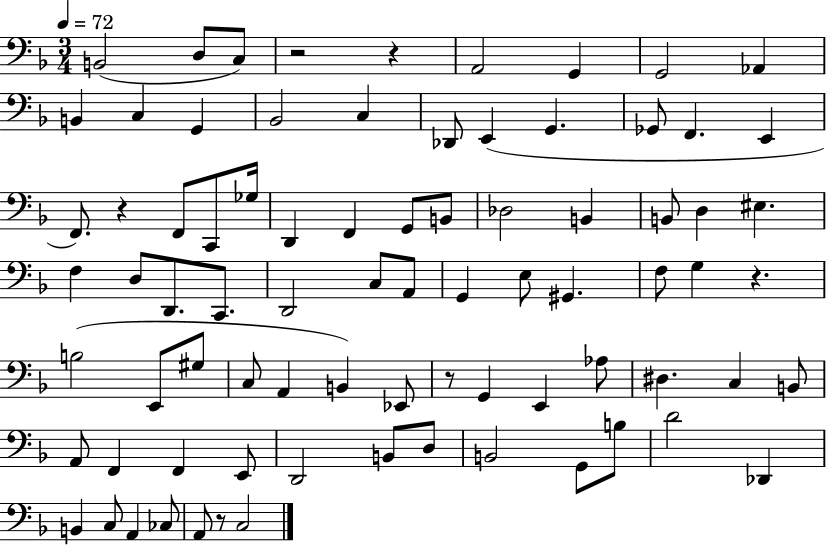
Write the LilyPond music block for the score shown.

{
  \clef bass
  \numericTimeSignature
  \time 3/4
  \key f \major
  \tempo 4 = 72
  b,2( d8 c8) | r2 r4 | a,2 g,4 | g,2 aes,4 | \break b,4 c4 g,4 | bes,2 c4 | des,8 e,4( g,4. | ges,8 f,4. e,4 | \break f,8.) r4 f,8 c,8 ges16 | d,4 f,4 g,8 b,8 | des2 b,4 | b,8 d4 eis4. | \break f4 d8 d,8. c,8. | d,2 c8 a,8 | g,4 e8 gis,4. | f8 g4 r4. | \break b2( e,8 gis8 | c8 a,4 b,4) ees,8 | r8 g,4 e,4 aes8 | dis4. c4 b,8 | \break a,8 f,4 f,4 e,8 | d,2 b,8 d8 | b,2 g,8 b8 | d'2 des,4 | \break b,4 c8 a,4 ces8 | a,8 r8 c2 | \bar "|."
}